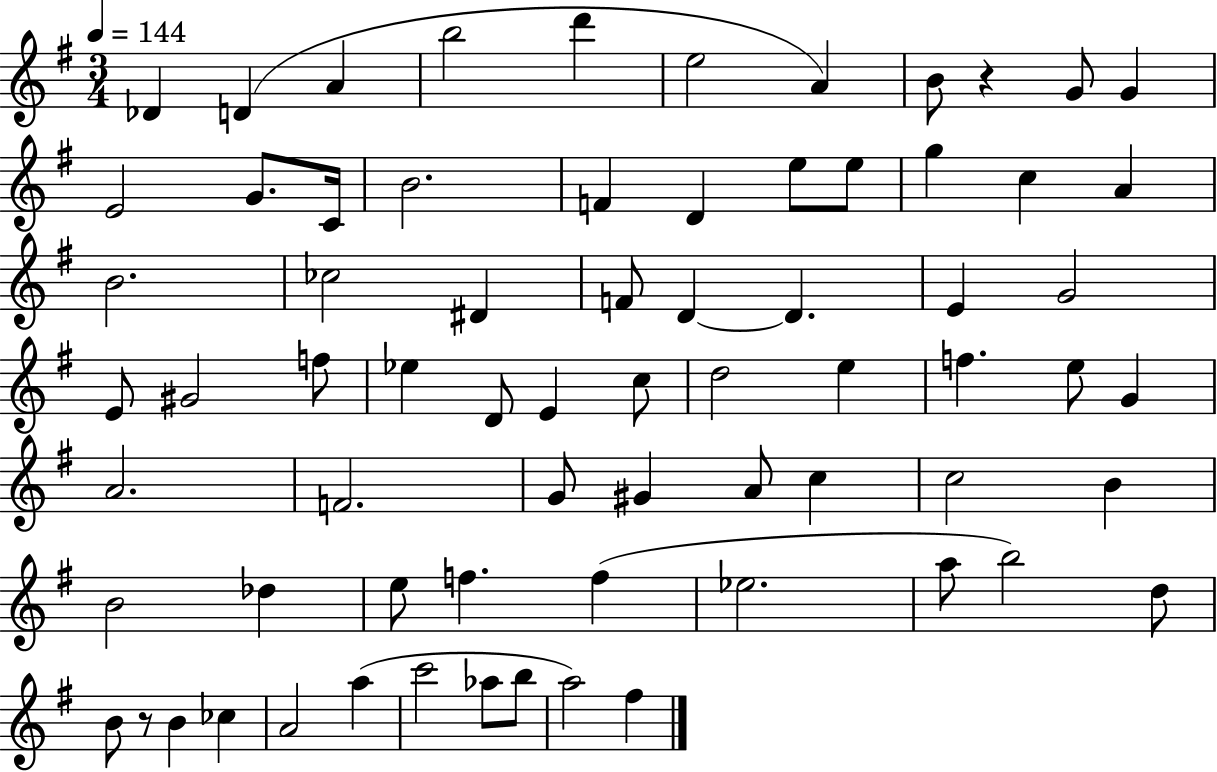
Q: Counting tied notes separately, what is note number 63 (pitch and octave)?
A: A5